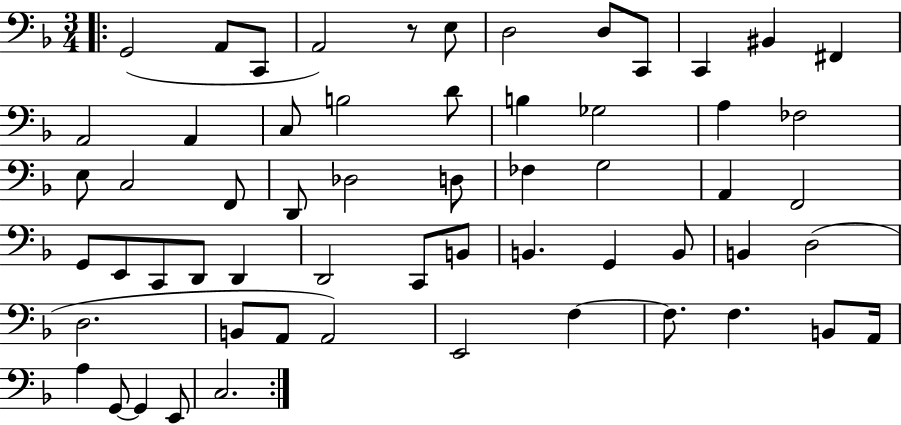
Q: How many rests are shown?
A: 1